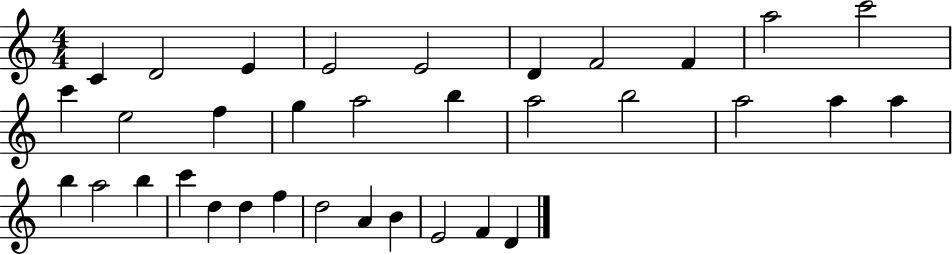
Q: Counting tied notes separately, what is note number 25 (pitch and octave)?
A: C6